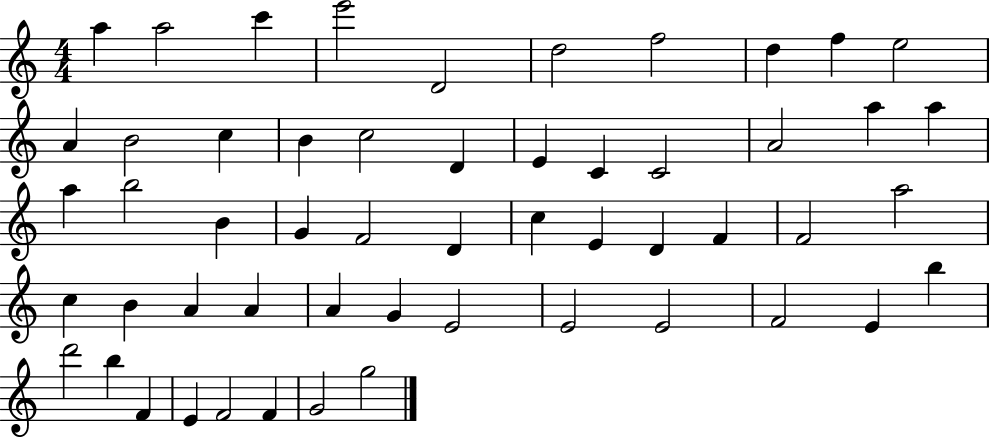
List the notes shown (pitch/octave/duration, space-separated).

A5/q A5/h C6/q E6/h D4/h D5/h F5/h D5/q F5/q E5/h A4/q B4/h C5/q B4/q C5/h D4/q E4/q C4/q C4/h A4/h A5/q A5/q A5/q B5/h B4/q G4/q F4/h D4/q C5/q E4/q D4/q F4/q F4/h A5/h C5/q B4/q A4/q A4/q A4/q G4/q E4/h E4/h E4/h F4/h E4/q B5/q D6/h B5/q F4/q E4/q F4/h F4/q G4/h G5/h